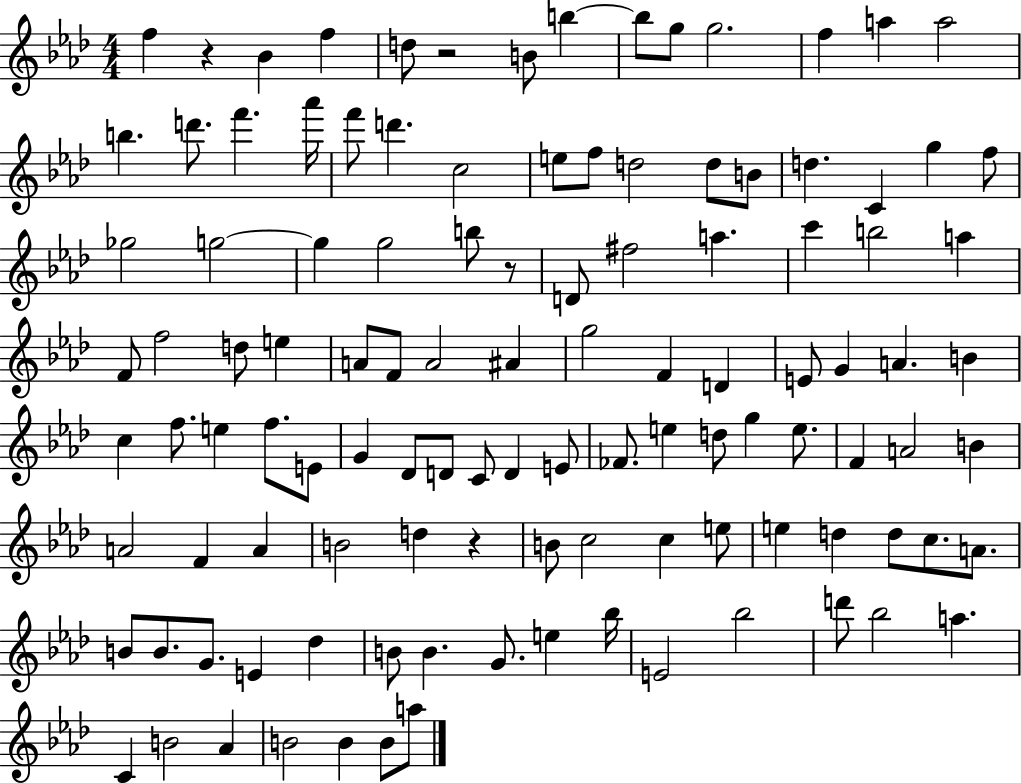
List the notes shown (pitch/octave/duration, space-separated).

F5/q R/q Bb4/q F5/q D5/e R/h B4/e B5/q B5/e G5/e G5/h. F5/q A5/q A5/h B5/q. D6/e. F6/q. Ab6/s F6/e D6/q. C5/h E5/e F5/e D5/h D5/e B4/e D5/q. C4/q G5/q F5/e Gb5/h G5/h G5/q G5/h B5/e R/e D4/e F#5/h A5/q. C6/q B5/h A5/q F4/e F5/h D5/e E5/q A4/e F4/e A4/h A#4/q G5/h F4/q D4/q E4/e G4/q A4/q. B4/q C5/q F5/e. E5/q F5/e. E4/e G4/q Db4/e D4/e C4/e D4/q E4/e Fb4/e. E5/q D5/e G5/q E5/e. F4/q A4/h B4/q A4/h F4/q A4/q B4/h D5/q R/q B4/e C5/h C5/q E5/e E5/q D5/q D5/e C5/e. A4/e. B4/e B4/e. G4/e. E4/q Db5/q B4/e B4/q. G4/e. E5/q Bb5/s E4/h Bb5/h D6/e Bb5/h A5/q. C4/q B4/h Ab4/q B4/h B4/q B4/e A5/e